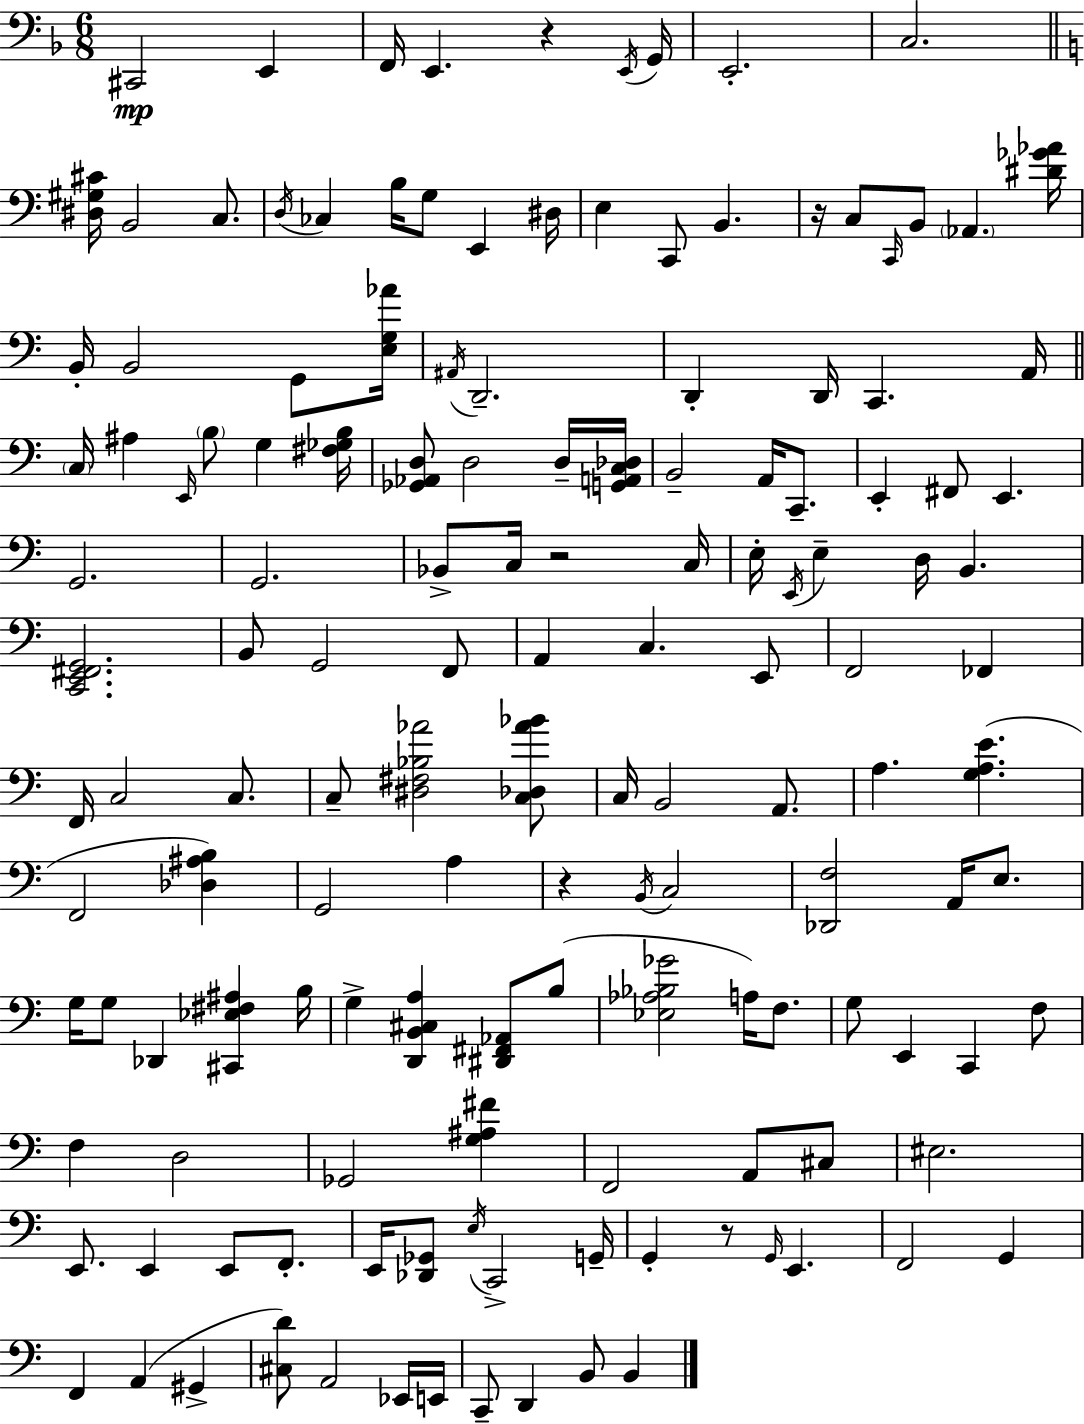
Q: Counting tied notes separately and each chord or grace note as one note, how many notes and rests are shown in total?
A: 144